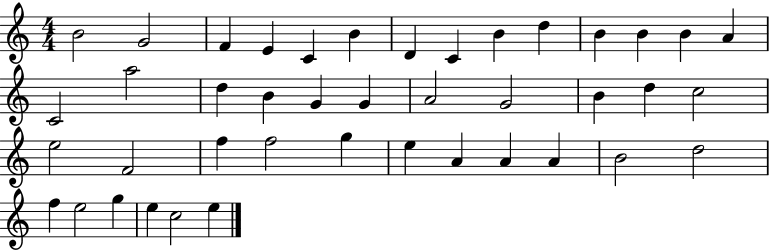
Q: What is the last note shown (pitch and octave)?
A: E5